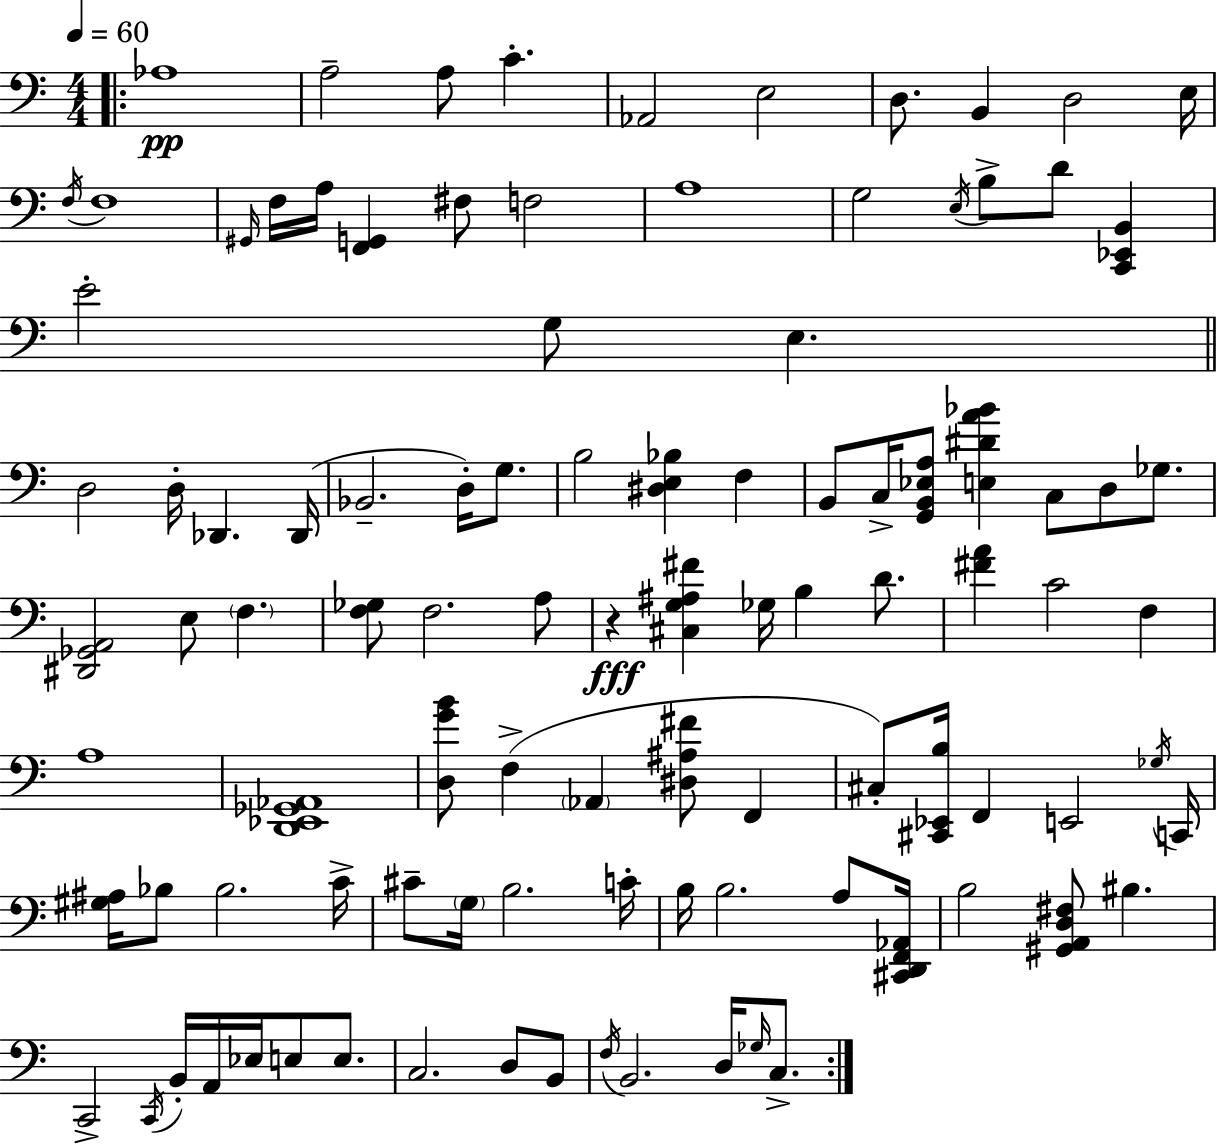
Ab3/w A3/h A3/e C4/q. Ab2/h E3/h D3/e. B2/q D3/h E3/s {F3/s} F3/w {G#2/s} F3/s A3/s [F2,G2]/q F#3/e F3/h A3/w G3/h {E3/s} B3/e D4/e [C2,Eb2,B2]/q E4/h G3/e E3/q. D3/h D3/s Db2/q. Db2/s Bb2/h. D3/s G3/e. B3/h [D#3,E3,Bb3]/q F3/q B2/e C3/s [G2,B2,Eb3,A3]/e [E3,D#4,A4,Bb4]/q C3/e D3/e Gb3/e. [D#2,Gb2,A2]/h E3/e F3/q. [F3,Gb3]/e F3/h. A3/e R/q [C#3,G3,A#3,F#4]/q Gb3/s B3/q D4/e. [F#4,A4]/q C4/h F3/q A3/w [D2,Eb2,Gb2,Ab2]/w [D3,G4,B4]/e F3/q Ab2/q [D#3,A#3,F#4]/e F2/q C#3/e [C#2,Eb2,B3]/s F2/q E2/h {Gb3/s} C2/s [G#3,A#3]/s Bb3/e Bb3/h. C4/s C#4/e G3/s B3/h. C4/s B3/s B3/h. A3/e [C#2,D2,F2,Ab2]/s B3/h [G#2,A2,D3,F#3]/e B#3/q. C2/h {C2/s} B2/s A2/s Eb3/s E3/e E3/e. C3/h. D3/e B2/e {F3/s} B2/h. D3/s {Gb3/s} C3/e.